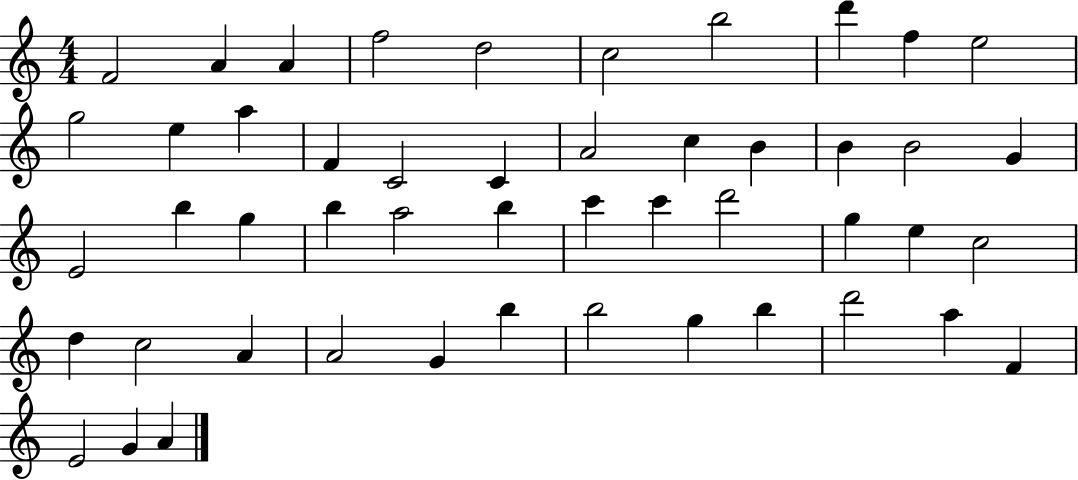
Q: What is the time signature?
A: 4/4